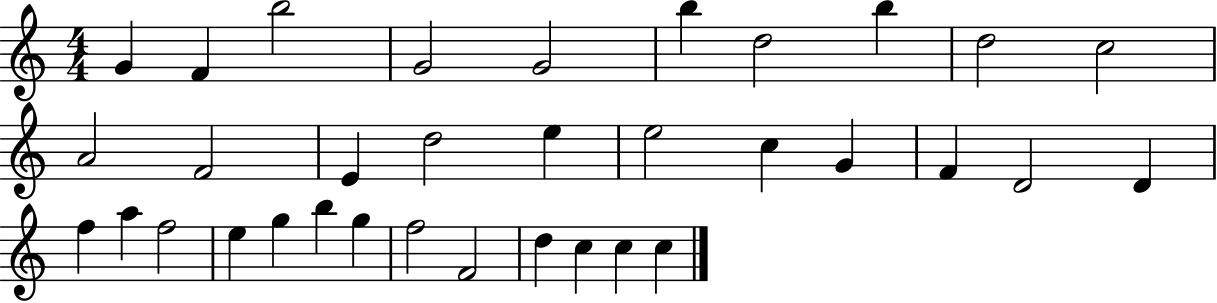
G4/q F4/q B5/h G4/h G4/h B5/q D5/h B5/q D5/h C5/h A4/h F4/h E4/q D5/h E5/q E5/h C5/q G4/q F4/q D4/h D4/q F5/q A5/q F5/h E5/q G5/q B5/q G5/q F5/h F4/h D5/q C5/q C5/q C5/q